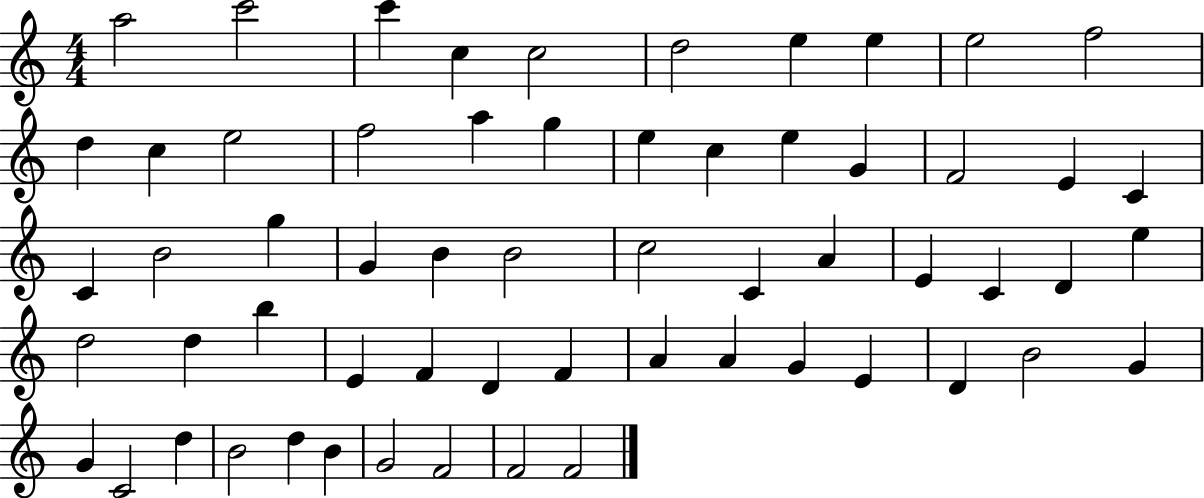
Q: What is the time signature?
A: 4/4